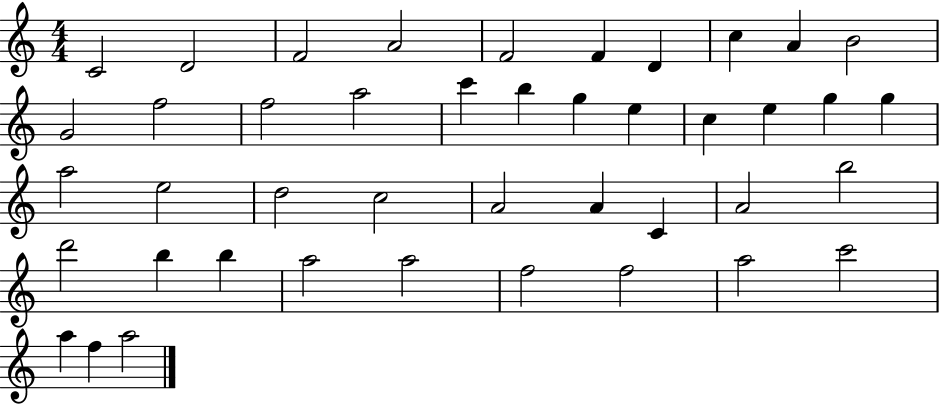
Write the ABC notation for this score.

X:1
T:
M:4/4
L:1/8
K:C
C4 D4 | F4 A4 | F4 F2 D2 | c2 A2 B4 |
G4 f4 | f4 a4 | c'2 b2 g2 e2 | c2 e2 g2 g2 |
a4 e4 | d4 c4 | A4 A2 C2 | A4 b4 |
d'4 b2 b2 | a4 a4 | f4 f4 | a4 c'4 |
a2 f2 a4 |]